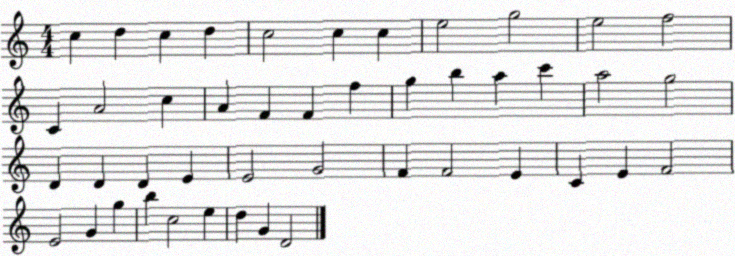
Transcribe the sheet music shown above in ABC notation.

X:1
T:
M:4/4
L:1/8
K:C
c2 d2 c2 d2 | c4 c2 c2 | e4 g4 | e4 f4 |
C2 A4 c2 | A2 F2 F2 f2 | g2 b2 a2 c'2 | a4 g4 |
D2 D2 D2 E2 | E4 G4 | F2 F4 E2 | C2 E2 F4 |
E4 G2 g2 | b2 c4 e2 | d2 G2 D4 |]